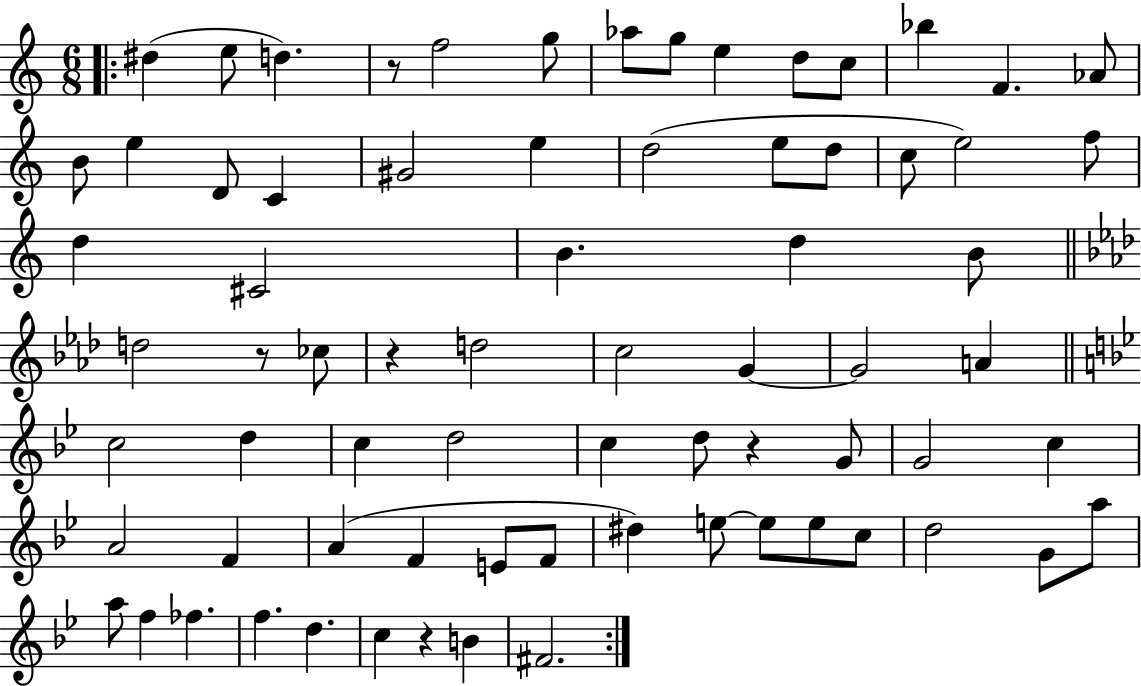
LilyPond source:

{
  \clef treble
  \numericTimeSignature
  \time 6/8
  \key c \major
  \repeat volta 2 { \bar ".|:" dis''4( e''8 d''4.) | r8 f''2 g''8 | aes''8 g''8 e''4 d''8 c''8 | bes''4 f'4. aes'8 | \break b'8 e''4 d'8 c'4 | gis'2 e''4 | d''2( e''8 d''8 | c''8 e''2) f''8 | \break d''4 cis'2 | b'4. d''4 b'8 | \bar "||" \break \key aes \major d''2 r8 ces''8 | r4 d''2 | c''2 g'4~ | g'2 a'4 | \break \bar "||" \break \key bes \major c''2 d''4 | c''4 d''2 | c''4 d''8 r4 g'8 | g'2 c''4 | \break a'2 f'4 | a'4( f'4 e'8 f'8 | dis''4) e''8~ e''8 e''8 c''8 | d''2 g'8 a''8 | \break a''8 f''4 fes''4. | f''4. d''4. | c''4 r4 b'4 | fis'2. | \break }
}